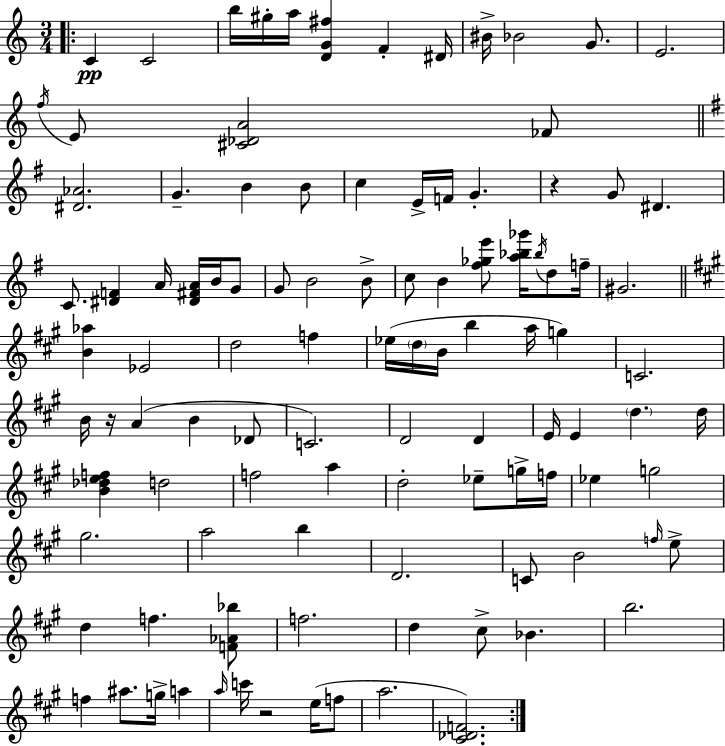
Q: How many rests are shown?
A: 3